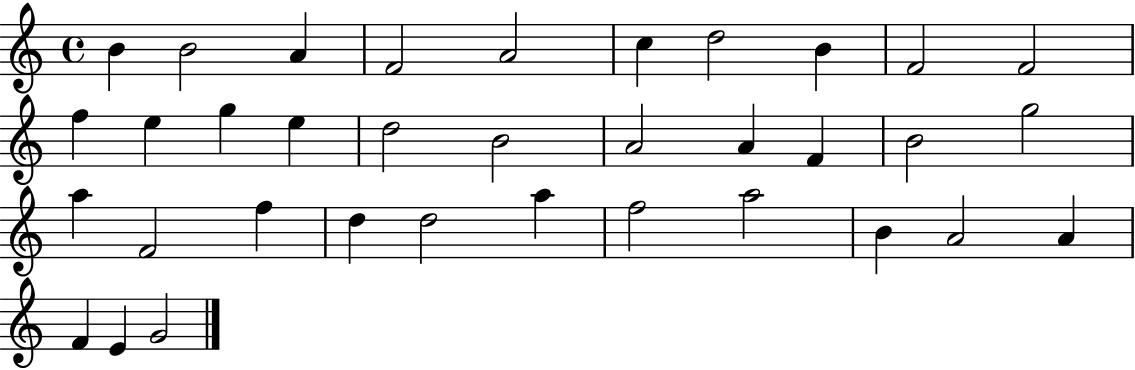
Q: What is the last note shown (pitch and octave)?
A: G4